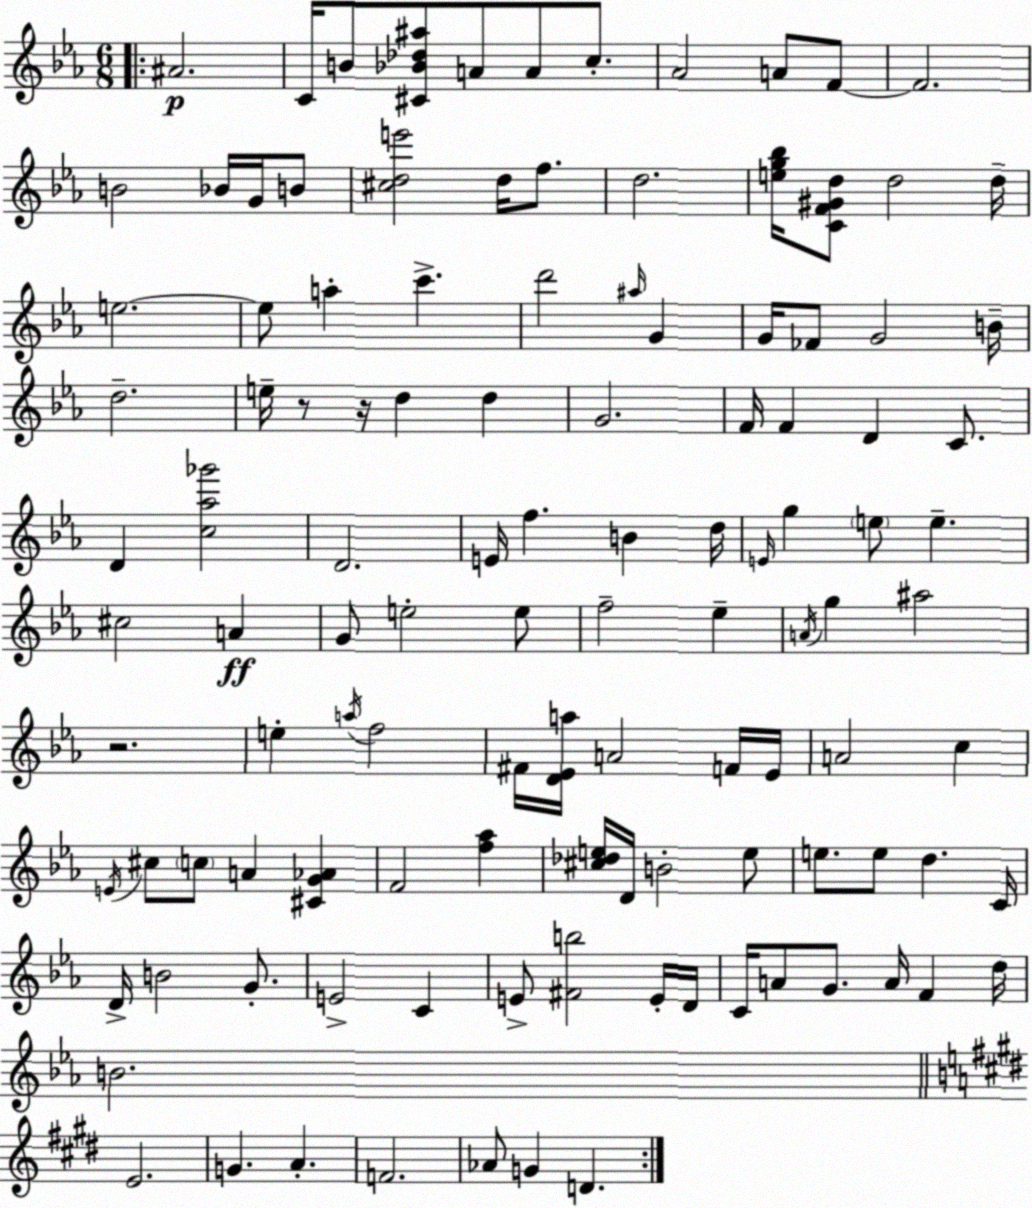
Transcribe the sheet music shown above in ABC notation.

X:1
T:
M:6/8
L:1/8
K:Eb
|: !p!^A6 | C/2 =B [^C_B_d^a] =A =A .=c3/2 | A4 =A F- | F6 |
=B4 _B/2 G/2 =B | [^cd=e']4 d/2 f3/2 | d6 | [=egb]/2 [CF^Gd] d4 !tenuto!d/2 |
=e6- | =e .=a2 !accent!c'3 | d'4 {^a/2} G2 | G/2 _F G4 !tenuto!=B/2 |
!tenuto!d6 | !tenuto!=e/2 z z/2 d2 d2 | G6 | F/2 F2 D2 C3/2 |
D2 [ca_g']4 | D6 | =E/2 f3 =B2 d/2 | {=E/2} g2 =e !tenuto!=e3 |
^c4 !ff!=A2 | G .=e4 =e | !tenuto!f4 !tenuto!e2 | {/=A/2} g2 ^a4 |
z6 | .=e2 {/=a/2} f4 | ^F/2 [DE=a]/2 =A4 =F/2 E/2 | =A4 c2 |
{/=E/2} ^c =c =A2 [^CG_A]2 | F4 [fa]2 | [^c_d=e]/2 =D/2 .=B4 =e | =e3/2 =e d3 C/2 |
!accent!D/2 =B4 .G3/2 | !accent!=E4 C2 | !accent!=E [^F=b]4 .=E/2 D/2 | C/2 =A G3/2 =A/2 F2 d/2 |
=B6 ||
K:E
E6 | =G3 .A3 | =F6 | _A =G2 =D3 :|